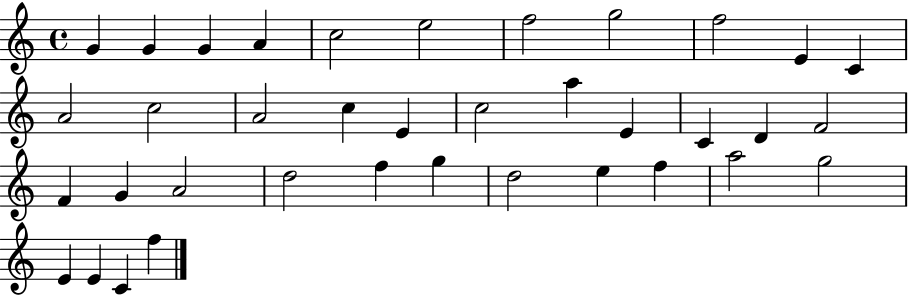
X:1
T:
M:C
L:1/8
K:C
G2 G2 G2 A2 | c4 e4 | f4 g4 | f4 E2 C2 |
A4 c4 | A4 c2 E2 | c4 a2 E2 | C2 D2 F4 |
F2 G2 A4 | d4 f2 g2 | d4 e2 f2 | a4 g4 |
E2 E2 C2 f2 |]